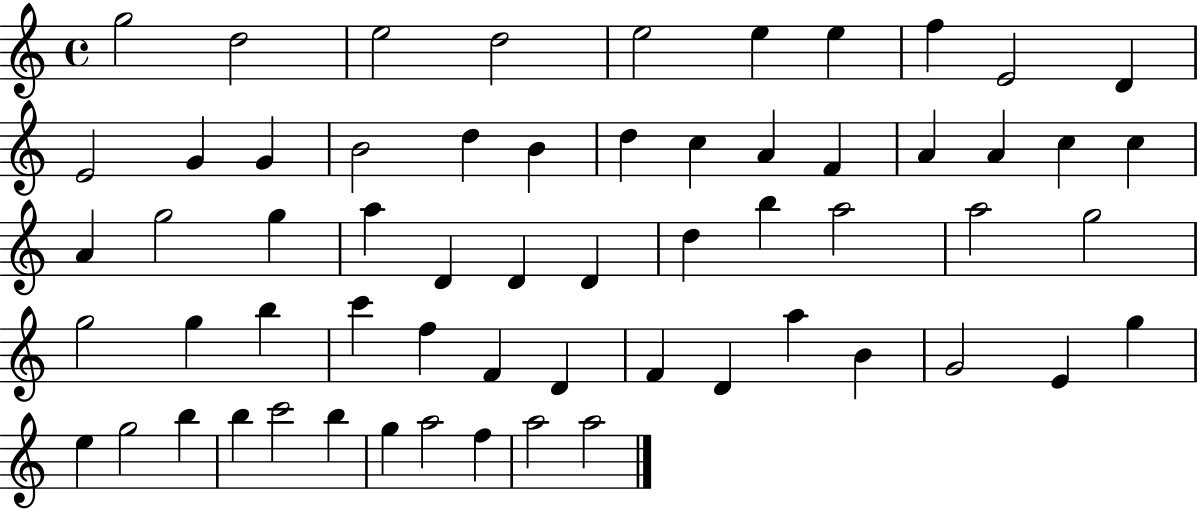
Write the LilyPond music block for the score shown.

{
  \clef treble
  \time 4/4
  \defaultTimeSignature
  \key c \major
  g''2 d''2 | e''2 d''2 | e''2 e''4 e''4 | f''4 e'2 d'4 | \break e'2 g'4 g'4 | b'2 d''4 b'4 | d''4 c''4 a'4 f'4 | a'4 a'4 c''4 c''4 | \break a'4 g''2 g''4 | a''4 d'4 d'4 d'4 | d''4 b''4 a''2 | a''2 g''2 | \break g''2 g''4 b''4 | c'''4 f''4 f'4 d'4 | f'4 d'4 a''4 b'4 | g'2 e'4 g''4 | \break e''4 g''2 b''4 | b''4 c'''2 b''4 | g''4 a''2 f''4 | a''2 a''2 | \break \bar "|."
}